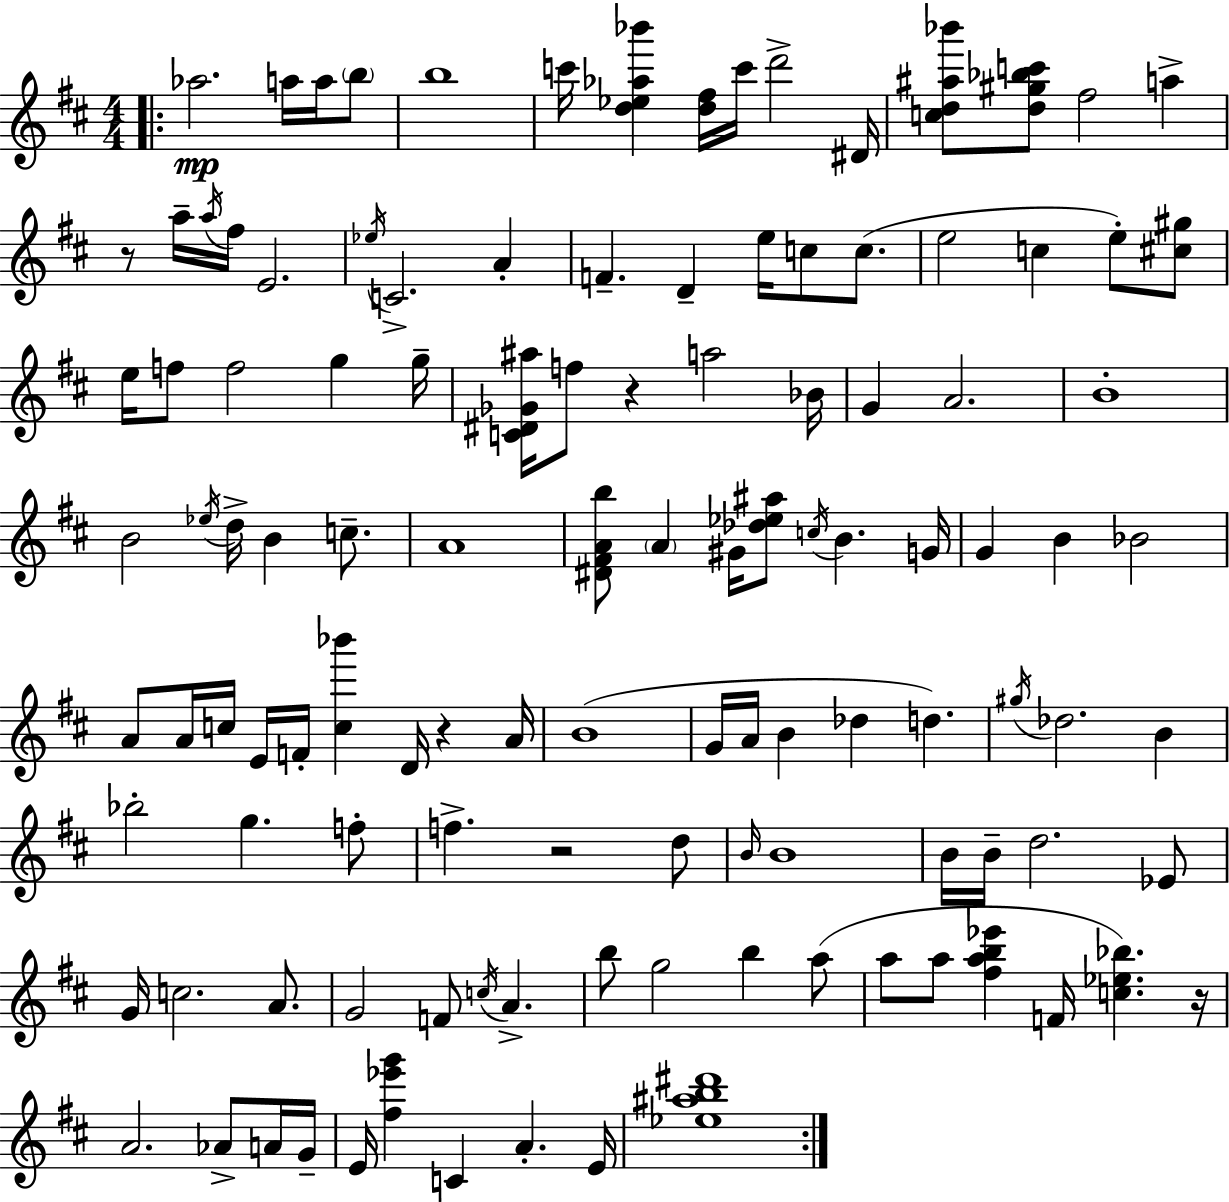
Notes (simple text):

Ab5/h. A5/s A5/s B5/e B5/w C6/s [D5,Eb5,Ab5,Bb6]/q [D5,F#5]/s C6/s D6/h D#4/s [C5,D5,A#5,Bb6]/e [D5,G#5,Bb5,C6]/e F#5/h A5/q R/e A5/s {A5/s} F#5/s E4/h. {Eb5/s} C4/h. A4/q F4/q. D4/q E5/s C5/e C5/e. E5/h C5/q E5/e [C#5,G#5]/e E5/s F5/e F5/h G5/q G5/s [C4,D#4,Gb4,A#5]/s F5/e R/q A5/h Bb4/s G4/q A4/h. B4/w B4/h {Eb5/s} D5/s B4/q C5/e. A4/w [D#4,F#4,A4,B5]/e A4/q G#4/s [Db5,Eb5,A#5]/e {C5/s} B4/q. G4/s G4/q B4/q Bb4/h A4/e A4/s C5/s E4/s F4/s [C5,Bb6]/q D4/s R/q A4/s B4/w G4/s A4/s B4/q Db5/q D5/q. {G#5/s} Db5/h. B4/q Bb5/h G5/q. F5/e F5/q. R/h D5/e {B4/s} B4/w B4/s B4/s D5/h. Eb4/e G4/s C5/h. A4/e. G4/h F4/e {C5/s} A4/q. B5/e G5/h B5/q A5/e A5/e A5/e [F#5,A5,B5,Eb6]/q F4/s [C5,Eb5,Bb5]/q. R/s A4/h. Ab4/e A4/s G4/s E4/s [F#5,Eb6,G6]/q C4/q A4/q. E4/s [Eb5,A#5,B5,D#6]/w